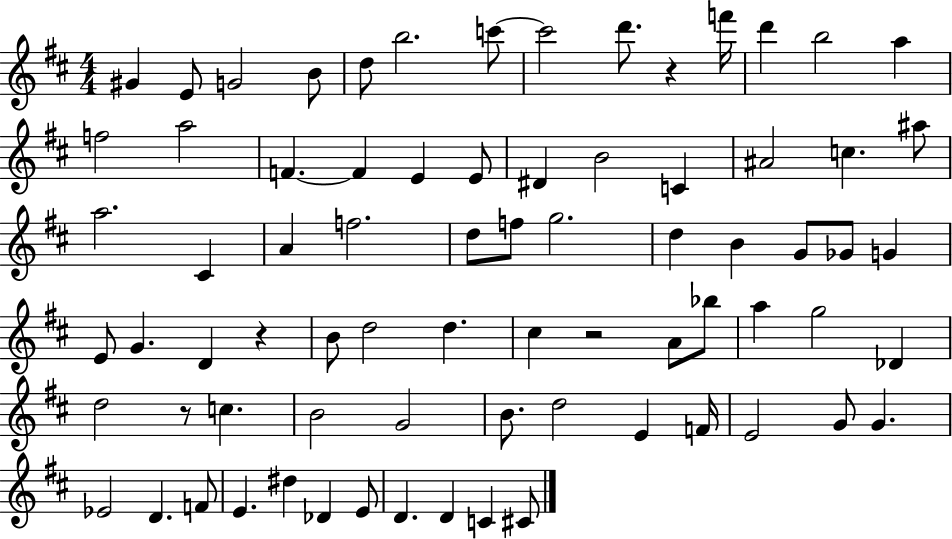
G#4/q E4/e G4/h B4/e D5/e B5/h. C6/e C6/h D6/e. R/q F6/s D6/q B5/h A5/q F5/h A5/h F4/q. F4/q E4/q E4/e D#4/q B4/h C4/q A#4/h C5/q. A#5/e A5/h. C#4/q A4/q F5/h. D5/e F5/e G5/h. D5/q B4/q G4/e Gb4/e G4/q E4/e G4/q. D4/q R/q B4/e D5/h D5/q. C#5/q R/h A4/e Bb5/e A5/q G5/h Db4/q D5/h R/e C5/q. B4/h G4/h B4/e. D5/h E4/q F4/s E4/h G4/e G4/q. Eb4/h D4/q. F4/e E4/q. D#5/q Db4/q E4/e D4/q. D4/q C4/q C#4/e